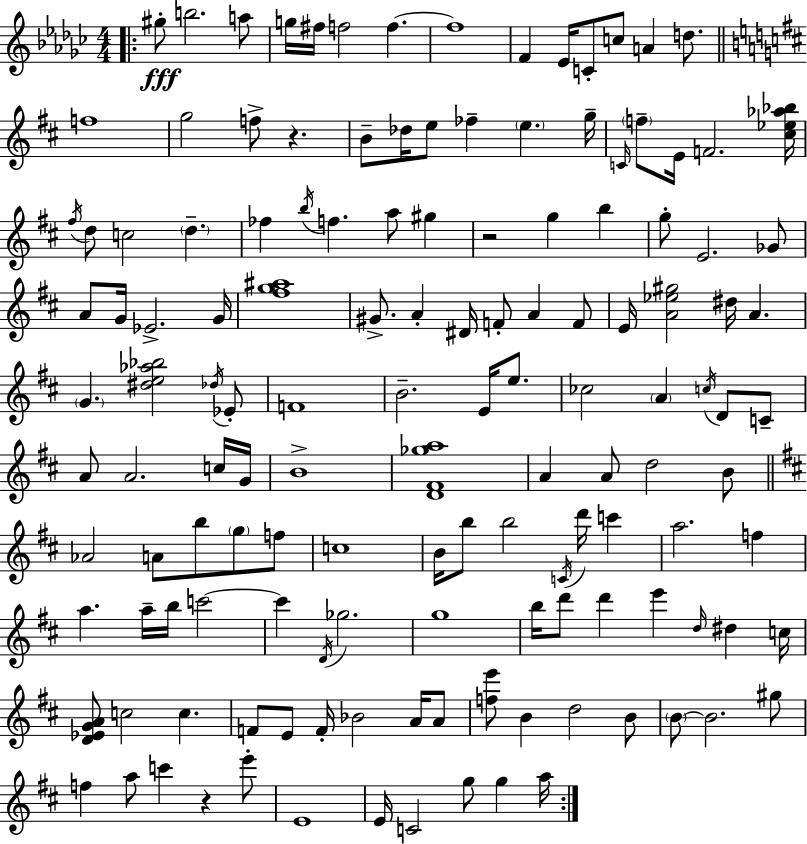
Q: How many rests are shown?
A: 3